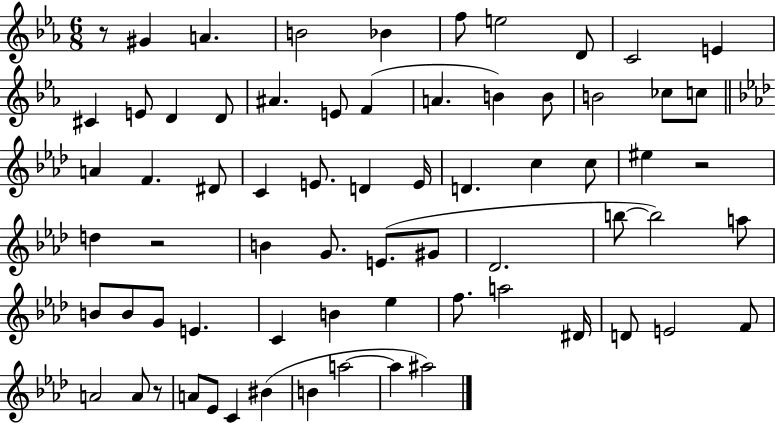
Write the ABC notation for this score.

X:1
T:
M:6/8
L:1/8
K:Eb
z ^G2 =A3 | =B4 _B2 | f =e4 D | C4 =E2 |
^C2 =E D2 D | ^A3 =E (F2 | =A3 =B2) =B | =B4 _c =c ||
K:Ab
=A2 F3 ^D | C2 =E3/2 =D2 =E/2 | =D3 c2 c | ^e2 z4 |
=d2 z4 | =B2 G3/2 (=E3/2 ^G | D6 | =b- =b4) =a |
=B =B G =E3 | C2 =B2 e2 | f3/2 =a4 ^D/2 | =D =E4 F |
=A4 =A z | =A E C2 (^B2 | =B2 =a4- | =a2 ^a4) |]